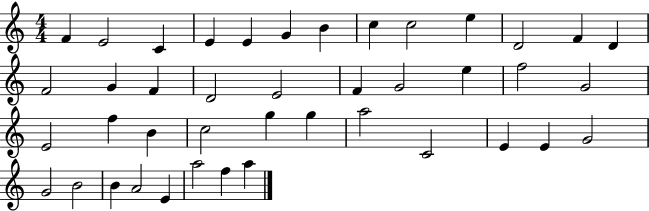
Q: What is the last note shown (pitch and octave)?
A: A5